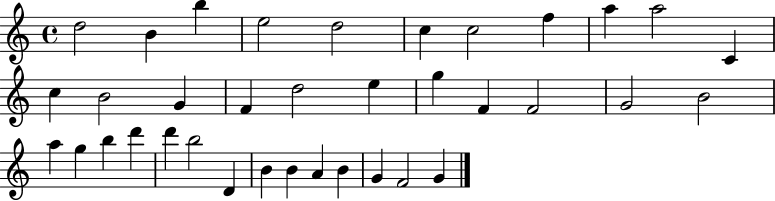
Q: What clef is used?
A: treble